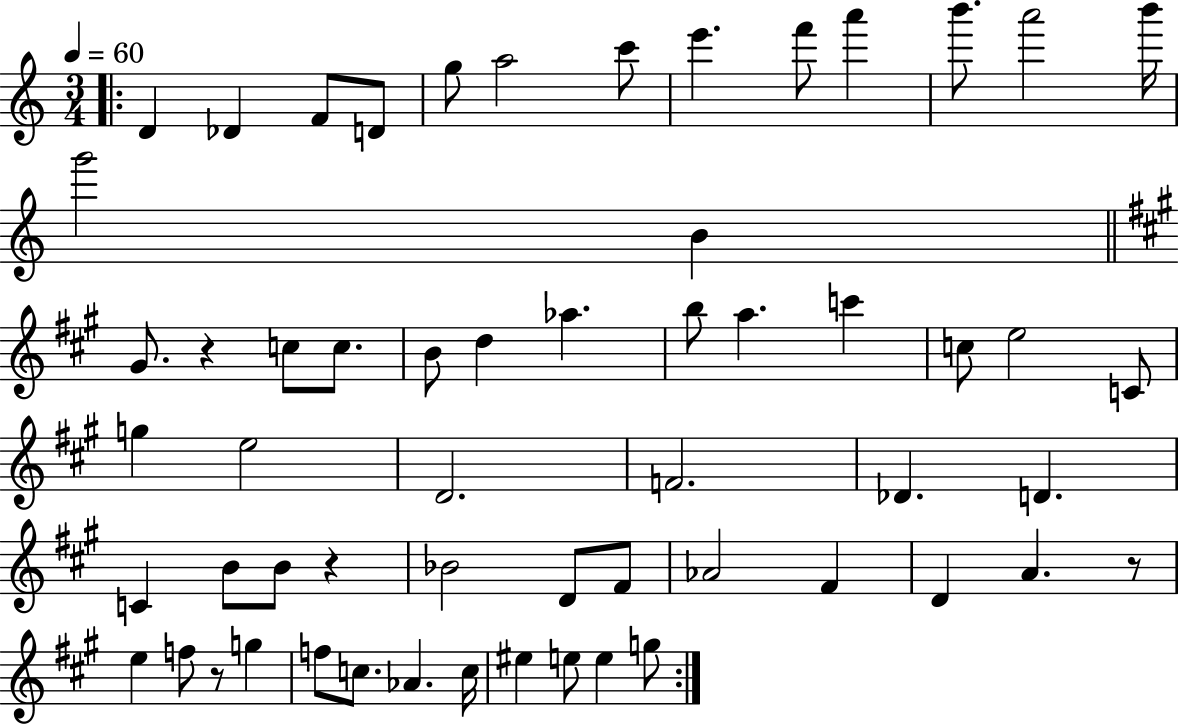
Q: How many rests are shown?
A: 4